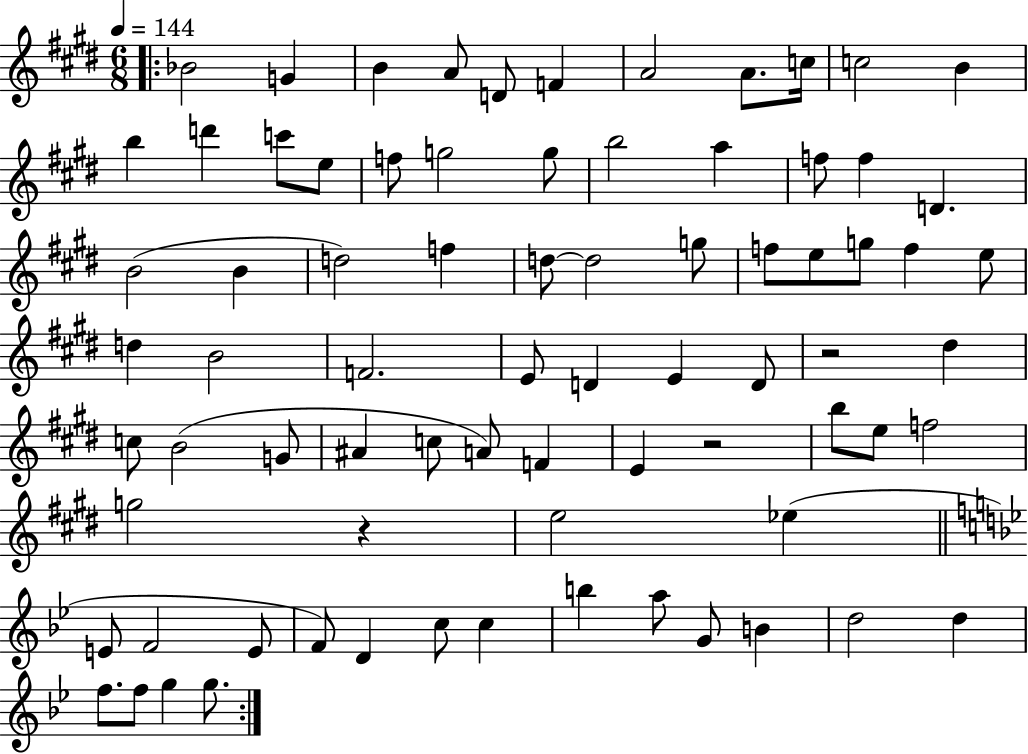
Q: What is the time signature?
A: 6/8